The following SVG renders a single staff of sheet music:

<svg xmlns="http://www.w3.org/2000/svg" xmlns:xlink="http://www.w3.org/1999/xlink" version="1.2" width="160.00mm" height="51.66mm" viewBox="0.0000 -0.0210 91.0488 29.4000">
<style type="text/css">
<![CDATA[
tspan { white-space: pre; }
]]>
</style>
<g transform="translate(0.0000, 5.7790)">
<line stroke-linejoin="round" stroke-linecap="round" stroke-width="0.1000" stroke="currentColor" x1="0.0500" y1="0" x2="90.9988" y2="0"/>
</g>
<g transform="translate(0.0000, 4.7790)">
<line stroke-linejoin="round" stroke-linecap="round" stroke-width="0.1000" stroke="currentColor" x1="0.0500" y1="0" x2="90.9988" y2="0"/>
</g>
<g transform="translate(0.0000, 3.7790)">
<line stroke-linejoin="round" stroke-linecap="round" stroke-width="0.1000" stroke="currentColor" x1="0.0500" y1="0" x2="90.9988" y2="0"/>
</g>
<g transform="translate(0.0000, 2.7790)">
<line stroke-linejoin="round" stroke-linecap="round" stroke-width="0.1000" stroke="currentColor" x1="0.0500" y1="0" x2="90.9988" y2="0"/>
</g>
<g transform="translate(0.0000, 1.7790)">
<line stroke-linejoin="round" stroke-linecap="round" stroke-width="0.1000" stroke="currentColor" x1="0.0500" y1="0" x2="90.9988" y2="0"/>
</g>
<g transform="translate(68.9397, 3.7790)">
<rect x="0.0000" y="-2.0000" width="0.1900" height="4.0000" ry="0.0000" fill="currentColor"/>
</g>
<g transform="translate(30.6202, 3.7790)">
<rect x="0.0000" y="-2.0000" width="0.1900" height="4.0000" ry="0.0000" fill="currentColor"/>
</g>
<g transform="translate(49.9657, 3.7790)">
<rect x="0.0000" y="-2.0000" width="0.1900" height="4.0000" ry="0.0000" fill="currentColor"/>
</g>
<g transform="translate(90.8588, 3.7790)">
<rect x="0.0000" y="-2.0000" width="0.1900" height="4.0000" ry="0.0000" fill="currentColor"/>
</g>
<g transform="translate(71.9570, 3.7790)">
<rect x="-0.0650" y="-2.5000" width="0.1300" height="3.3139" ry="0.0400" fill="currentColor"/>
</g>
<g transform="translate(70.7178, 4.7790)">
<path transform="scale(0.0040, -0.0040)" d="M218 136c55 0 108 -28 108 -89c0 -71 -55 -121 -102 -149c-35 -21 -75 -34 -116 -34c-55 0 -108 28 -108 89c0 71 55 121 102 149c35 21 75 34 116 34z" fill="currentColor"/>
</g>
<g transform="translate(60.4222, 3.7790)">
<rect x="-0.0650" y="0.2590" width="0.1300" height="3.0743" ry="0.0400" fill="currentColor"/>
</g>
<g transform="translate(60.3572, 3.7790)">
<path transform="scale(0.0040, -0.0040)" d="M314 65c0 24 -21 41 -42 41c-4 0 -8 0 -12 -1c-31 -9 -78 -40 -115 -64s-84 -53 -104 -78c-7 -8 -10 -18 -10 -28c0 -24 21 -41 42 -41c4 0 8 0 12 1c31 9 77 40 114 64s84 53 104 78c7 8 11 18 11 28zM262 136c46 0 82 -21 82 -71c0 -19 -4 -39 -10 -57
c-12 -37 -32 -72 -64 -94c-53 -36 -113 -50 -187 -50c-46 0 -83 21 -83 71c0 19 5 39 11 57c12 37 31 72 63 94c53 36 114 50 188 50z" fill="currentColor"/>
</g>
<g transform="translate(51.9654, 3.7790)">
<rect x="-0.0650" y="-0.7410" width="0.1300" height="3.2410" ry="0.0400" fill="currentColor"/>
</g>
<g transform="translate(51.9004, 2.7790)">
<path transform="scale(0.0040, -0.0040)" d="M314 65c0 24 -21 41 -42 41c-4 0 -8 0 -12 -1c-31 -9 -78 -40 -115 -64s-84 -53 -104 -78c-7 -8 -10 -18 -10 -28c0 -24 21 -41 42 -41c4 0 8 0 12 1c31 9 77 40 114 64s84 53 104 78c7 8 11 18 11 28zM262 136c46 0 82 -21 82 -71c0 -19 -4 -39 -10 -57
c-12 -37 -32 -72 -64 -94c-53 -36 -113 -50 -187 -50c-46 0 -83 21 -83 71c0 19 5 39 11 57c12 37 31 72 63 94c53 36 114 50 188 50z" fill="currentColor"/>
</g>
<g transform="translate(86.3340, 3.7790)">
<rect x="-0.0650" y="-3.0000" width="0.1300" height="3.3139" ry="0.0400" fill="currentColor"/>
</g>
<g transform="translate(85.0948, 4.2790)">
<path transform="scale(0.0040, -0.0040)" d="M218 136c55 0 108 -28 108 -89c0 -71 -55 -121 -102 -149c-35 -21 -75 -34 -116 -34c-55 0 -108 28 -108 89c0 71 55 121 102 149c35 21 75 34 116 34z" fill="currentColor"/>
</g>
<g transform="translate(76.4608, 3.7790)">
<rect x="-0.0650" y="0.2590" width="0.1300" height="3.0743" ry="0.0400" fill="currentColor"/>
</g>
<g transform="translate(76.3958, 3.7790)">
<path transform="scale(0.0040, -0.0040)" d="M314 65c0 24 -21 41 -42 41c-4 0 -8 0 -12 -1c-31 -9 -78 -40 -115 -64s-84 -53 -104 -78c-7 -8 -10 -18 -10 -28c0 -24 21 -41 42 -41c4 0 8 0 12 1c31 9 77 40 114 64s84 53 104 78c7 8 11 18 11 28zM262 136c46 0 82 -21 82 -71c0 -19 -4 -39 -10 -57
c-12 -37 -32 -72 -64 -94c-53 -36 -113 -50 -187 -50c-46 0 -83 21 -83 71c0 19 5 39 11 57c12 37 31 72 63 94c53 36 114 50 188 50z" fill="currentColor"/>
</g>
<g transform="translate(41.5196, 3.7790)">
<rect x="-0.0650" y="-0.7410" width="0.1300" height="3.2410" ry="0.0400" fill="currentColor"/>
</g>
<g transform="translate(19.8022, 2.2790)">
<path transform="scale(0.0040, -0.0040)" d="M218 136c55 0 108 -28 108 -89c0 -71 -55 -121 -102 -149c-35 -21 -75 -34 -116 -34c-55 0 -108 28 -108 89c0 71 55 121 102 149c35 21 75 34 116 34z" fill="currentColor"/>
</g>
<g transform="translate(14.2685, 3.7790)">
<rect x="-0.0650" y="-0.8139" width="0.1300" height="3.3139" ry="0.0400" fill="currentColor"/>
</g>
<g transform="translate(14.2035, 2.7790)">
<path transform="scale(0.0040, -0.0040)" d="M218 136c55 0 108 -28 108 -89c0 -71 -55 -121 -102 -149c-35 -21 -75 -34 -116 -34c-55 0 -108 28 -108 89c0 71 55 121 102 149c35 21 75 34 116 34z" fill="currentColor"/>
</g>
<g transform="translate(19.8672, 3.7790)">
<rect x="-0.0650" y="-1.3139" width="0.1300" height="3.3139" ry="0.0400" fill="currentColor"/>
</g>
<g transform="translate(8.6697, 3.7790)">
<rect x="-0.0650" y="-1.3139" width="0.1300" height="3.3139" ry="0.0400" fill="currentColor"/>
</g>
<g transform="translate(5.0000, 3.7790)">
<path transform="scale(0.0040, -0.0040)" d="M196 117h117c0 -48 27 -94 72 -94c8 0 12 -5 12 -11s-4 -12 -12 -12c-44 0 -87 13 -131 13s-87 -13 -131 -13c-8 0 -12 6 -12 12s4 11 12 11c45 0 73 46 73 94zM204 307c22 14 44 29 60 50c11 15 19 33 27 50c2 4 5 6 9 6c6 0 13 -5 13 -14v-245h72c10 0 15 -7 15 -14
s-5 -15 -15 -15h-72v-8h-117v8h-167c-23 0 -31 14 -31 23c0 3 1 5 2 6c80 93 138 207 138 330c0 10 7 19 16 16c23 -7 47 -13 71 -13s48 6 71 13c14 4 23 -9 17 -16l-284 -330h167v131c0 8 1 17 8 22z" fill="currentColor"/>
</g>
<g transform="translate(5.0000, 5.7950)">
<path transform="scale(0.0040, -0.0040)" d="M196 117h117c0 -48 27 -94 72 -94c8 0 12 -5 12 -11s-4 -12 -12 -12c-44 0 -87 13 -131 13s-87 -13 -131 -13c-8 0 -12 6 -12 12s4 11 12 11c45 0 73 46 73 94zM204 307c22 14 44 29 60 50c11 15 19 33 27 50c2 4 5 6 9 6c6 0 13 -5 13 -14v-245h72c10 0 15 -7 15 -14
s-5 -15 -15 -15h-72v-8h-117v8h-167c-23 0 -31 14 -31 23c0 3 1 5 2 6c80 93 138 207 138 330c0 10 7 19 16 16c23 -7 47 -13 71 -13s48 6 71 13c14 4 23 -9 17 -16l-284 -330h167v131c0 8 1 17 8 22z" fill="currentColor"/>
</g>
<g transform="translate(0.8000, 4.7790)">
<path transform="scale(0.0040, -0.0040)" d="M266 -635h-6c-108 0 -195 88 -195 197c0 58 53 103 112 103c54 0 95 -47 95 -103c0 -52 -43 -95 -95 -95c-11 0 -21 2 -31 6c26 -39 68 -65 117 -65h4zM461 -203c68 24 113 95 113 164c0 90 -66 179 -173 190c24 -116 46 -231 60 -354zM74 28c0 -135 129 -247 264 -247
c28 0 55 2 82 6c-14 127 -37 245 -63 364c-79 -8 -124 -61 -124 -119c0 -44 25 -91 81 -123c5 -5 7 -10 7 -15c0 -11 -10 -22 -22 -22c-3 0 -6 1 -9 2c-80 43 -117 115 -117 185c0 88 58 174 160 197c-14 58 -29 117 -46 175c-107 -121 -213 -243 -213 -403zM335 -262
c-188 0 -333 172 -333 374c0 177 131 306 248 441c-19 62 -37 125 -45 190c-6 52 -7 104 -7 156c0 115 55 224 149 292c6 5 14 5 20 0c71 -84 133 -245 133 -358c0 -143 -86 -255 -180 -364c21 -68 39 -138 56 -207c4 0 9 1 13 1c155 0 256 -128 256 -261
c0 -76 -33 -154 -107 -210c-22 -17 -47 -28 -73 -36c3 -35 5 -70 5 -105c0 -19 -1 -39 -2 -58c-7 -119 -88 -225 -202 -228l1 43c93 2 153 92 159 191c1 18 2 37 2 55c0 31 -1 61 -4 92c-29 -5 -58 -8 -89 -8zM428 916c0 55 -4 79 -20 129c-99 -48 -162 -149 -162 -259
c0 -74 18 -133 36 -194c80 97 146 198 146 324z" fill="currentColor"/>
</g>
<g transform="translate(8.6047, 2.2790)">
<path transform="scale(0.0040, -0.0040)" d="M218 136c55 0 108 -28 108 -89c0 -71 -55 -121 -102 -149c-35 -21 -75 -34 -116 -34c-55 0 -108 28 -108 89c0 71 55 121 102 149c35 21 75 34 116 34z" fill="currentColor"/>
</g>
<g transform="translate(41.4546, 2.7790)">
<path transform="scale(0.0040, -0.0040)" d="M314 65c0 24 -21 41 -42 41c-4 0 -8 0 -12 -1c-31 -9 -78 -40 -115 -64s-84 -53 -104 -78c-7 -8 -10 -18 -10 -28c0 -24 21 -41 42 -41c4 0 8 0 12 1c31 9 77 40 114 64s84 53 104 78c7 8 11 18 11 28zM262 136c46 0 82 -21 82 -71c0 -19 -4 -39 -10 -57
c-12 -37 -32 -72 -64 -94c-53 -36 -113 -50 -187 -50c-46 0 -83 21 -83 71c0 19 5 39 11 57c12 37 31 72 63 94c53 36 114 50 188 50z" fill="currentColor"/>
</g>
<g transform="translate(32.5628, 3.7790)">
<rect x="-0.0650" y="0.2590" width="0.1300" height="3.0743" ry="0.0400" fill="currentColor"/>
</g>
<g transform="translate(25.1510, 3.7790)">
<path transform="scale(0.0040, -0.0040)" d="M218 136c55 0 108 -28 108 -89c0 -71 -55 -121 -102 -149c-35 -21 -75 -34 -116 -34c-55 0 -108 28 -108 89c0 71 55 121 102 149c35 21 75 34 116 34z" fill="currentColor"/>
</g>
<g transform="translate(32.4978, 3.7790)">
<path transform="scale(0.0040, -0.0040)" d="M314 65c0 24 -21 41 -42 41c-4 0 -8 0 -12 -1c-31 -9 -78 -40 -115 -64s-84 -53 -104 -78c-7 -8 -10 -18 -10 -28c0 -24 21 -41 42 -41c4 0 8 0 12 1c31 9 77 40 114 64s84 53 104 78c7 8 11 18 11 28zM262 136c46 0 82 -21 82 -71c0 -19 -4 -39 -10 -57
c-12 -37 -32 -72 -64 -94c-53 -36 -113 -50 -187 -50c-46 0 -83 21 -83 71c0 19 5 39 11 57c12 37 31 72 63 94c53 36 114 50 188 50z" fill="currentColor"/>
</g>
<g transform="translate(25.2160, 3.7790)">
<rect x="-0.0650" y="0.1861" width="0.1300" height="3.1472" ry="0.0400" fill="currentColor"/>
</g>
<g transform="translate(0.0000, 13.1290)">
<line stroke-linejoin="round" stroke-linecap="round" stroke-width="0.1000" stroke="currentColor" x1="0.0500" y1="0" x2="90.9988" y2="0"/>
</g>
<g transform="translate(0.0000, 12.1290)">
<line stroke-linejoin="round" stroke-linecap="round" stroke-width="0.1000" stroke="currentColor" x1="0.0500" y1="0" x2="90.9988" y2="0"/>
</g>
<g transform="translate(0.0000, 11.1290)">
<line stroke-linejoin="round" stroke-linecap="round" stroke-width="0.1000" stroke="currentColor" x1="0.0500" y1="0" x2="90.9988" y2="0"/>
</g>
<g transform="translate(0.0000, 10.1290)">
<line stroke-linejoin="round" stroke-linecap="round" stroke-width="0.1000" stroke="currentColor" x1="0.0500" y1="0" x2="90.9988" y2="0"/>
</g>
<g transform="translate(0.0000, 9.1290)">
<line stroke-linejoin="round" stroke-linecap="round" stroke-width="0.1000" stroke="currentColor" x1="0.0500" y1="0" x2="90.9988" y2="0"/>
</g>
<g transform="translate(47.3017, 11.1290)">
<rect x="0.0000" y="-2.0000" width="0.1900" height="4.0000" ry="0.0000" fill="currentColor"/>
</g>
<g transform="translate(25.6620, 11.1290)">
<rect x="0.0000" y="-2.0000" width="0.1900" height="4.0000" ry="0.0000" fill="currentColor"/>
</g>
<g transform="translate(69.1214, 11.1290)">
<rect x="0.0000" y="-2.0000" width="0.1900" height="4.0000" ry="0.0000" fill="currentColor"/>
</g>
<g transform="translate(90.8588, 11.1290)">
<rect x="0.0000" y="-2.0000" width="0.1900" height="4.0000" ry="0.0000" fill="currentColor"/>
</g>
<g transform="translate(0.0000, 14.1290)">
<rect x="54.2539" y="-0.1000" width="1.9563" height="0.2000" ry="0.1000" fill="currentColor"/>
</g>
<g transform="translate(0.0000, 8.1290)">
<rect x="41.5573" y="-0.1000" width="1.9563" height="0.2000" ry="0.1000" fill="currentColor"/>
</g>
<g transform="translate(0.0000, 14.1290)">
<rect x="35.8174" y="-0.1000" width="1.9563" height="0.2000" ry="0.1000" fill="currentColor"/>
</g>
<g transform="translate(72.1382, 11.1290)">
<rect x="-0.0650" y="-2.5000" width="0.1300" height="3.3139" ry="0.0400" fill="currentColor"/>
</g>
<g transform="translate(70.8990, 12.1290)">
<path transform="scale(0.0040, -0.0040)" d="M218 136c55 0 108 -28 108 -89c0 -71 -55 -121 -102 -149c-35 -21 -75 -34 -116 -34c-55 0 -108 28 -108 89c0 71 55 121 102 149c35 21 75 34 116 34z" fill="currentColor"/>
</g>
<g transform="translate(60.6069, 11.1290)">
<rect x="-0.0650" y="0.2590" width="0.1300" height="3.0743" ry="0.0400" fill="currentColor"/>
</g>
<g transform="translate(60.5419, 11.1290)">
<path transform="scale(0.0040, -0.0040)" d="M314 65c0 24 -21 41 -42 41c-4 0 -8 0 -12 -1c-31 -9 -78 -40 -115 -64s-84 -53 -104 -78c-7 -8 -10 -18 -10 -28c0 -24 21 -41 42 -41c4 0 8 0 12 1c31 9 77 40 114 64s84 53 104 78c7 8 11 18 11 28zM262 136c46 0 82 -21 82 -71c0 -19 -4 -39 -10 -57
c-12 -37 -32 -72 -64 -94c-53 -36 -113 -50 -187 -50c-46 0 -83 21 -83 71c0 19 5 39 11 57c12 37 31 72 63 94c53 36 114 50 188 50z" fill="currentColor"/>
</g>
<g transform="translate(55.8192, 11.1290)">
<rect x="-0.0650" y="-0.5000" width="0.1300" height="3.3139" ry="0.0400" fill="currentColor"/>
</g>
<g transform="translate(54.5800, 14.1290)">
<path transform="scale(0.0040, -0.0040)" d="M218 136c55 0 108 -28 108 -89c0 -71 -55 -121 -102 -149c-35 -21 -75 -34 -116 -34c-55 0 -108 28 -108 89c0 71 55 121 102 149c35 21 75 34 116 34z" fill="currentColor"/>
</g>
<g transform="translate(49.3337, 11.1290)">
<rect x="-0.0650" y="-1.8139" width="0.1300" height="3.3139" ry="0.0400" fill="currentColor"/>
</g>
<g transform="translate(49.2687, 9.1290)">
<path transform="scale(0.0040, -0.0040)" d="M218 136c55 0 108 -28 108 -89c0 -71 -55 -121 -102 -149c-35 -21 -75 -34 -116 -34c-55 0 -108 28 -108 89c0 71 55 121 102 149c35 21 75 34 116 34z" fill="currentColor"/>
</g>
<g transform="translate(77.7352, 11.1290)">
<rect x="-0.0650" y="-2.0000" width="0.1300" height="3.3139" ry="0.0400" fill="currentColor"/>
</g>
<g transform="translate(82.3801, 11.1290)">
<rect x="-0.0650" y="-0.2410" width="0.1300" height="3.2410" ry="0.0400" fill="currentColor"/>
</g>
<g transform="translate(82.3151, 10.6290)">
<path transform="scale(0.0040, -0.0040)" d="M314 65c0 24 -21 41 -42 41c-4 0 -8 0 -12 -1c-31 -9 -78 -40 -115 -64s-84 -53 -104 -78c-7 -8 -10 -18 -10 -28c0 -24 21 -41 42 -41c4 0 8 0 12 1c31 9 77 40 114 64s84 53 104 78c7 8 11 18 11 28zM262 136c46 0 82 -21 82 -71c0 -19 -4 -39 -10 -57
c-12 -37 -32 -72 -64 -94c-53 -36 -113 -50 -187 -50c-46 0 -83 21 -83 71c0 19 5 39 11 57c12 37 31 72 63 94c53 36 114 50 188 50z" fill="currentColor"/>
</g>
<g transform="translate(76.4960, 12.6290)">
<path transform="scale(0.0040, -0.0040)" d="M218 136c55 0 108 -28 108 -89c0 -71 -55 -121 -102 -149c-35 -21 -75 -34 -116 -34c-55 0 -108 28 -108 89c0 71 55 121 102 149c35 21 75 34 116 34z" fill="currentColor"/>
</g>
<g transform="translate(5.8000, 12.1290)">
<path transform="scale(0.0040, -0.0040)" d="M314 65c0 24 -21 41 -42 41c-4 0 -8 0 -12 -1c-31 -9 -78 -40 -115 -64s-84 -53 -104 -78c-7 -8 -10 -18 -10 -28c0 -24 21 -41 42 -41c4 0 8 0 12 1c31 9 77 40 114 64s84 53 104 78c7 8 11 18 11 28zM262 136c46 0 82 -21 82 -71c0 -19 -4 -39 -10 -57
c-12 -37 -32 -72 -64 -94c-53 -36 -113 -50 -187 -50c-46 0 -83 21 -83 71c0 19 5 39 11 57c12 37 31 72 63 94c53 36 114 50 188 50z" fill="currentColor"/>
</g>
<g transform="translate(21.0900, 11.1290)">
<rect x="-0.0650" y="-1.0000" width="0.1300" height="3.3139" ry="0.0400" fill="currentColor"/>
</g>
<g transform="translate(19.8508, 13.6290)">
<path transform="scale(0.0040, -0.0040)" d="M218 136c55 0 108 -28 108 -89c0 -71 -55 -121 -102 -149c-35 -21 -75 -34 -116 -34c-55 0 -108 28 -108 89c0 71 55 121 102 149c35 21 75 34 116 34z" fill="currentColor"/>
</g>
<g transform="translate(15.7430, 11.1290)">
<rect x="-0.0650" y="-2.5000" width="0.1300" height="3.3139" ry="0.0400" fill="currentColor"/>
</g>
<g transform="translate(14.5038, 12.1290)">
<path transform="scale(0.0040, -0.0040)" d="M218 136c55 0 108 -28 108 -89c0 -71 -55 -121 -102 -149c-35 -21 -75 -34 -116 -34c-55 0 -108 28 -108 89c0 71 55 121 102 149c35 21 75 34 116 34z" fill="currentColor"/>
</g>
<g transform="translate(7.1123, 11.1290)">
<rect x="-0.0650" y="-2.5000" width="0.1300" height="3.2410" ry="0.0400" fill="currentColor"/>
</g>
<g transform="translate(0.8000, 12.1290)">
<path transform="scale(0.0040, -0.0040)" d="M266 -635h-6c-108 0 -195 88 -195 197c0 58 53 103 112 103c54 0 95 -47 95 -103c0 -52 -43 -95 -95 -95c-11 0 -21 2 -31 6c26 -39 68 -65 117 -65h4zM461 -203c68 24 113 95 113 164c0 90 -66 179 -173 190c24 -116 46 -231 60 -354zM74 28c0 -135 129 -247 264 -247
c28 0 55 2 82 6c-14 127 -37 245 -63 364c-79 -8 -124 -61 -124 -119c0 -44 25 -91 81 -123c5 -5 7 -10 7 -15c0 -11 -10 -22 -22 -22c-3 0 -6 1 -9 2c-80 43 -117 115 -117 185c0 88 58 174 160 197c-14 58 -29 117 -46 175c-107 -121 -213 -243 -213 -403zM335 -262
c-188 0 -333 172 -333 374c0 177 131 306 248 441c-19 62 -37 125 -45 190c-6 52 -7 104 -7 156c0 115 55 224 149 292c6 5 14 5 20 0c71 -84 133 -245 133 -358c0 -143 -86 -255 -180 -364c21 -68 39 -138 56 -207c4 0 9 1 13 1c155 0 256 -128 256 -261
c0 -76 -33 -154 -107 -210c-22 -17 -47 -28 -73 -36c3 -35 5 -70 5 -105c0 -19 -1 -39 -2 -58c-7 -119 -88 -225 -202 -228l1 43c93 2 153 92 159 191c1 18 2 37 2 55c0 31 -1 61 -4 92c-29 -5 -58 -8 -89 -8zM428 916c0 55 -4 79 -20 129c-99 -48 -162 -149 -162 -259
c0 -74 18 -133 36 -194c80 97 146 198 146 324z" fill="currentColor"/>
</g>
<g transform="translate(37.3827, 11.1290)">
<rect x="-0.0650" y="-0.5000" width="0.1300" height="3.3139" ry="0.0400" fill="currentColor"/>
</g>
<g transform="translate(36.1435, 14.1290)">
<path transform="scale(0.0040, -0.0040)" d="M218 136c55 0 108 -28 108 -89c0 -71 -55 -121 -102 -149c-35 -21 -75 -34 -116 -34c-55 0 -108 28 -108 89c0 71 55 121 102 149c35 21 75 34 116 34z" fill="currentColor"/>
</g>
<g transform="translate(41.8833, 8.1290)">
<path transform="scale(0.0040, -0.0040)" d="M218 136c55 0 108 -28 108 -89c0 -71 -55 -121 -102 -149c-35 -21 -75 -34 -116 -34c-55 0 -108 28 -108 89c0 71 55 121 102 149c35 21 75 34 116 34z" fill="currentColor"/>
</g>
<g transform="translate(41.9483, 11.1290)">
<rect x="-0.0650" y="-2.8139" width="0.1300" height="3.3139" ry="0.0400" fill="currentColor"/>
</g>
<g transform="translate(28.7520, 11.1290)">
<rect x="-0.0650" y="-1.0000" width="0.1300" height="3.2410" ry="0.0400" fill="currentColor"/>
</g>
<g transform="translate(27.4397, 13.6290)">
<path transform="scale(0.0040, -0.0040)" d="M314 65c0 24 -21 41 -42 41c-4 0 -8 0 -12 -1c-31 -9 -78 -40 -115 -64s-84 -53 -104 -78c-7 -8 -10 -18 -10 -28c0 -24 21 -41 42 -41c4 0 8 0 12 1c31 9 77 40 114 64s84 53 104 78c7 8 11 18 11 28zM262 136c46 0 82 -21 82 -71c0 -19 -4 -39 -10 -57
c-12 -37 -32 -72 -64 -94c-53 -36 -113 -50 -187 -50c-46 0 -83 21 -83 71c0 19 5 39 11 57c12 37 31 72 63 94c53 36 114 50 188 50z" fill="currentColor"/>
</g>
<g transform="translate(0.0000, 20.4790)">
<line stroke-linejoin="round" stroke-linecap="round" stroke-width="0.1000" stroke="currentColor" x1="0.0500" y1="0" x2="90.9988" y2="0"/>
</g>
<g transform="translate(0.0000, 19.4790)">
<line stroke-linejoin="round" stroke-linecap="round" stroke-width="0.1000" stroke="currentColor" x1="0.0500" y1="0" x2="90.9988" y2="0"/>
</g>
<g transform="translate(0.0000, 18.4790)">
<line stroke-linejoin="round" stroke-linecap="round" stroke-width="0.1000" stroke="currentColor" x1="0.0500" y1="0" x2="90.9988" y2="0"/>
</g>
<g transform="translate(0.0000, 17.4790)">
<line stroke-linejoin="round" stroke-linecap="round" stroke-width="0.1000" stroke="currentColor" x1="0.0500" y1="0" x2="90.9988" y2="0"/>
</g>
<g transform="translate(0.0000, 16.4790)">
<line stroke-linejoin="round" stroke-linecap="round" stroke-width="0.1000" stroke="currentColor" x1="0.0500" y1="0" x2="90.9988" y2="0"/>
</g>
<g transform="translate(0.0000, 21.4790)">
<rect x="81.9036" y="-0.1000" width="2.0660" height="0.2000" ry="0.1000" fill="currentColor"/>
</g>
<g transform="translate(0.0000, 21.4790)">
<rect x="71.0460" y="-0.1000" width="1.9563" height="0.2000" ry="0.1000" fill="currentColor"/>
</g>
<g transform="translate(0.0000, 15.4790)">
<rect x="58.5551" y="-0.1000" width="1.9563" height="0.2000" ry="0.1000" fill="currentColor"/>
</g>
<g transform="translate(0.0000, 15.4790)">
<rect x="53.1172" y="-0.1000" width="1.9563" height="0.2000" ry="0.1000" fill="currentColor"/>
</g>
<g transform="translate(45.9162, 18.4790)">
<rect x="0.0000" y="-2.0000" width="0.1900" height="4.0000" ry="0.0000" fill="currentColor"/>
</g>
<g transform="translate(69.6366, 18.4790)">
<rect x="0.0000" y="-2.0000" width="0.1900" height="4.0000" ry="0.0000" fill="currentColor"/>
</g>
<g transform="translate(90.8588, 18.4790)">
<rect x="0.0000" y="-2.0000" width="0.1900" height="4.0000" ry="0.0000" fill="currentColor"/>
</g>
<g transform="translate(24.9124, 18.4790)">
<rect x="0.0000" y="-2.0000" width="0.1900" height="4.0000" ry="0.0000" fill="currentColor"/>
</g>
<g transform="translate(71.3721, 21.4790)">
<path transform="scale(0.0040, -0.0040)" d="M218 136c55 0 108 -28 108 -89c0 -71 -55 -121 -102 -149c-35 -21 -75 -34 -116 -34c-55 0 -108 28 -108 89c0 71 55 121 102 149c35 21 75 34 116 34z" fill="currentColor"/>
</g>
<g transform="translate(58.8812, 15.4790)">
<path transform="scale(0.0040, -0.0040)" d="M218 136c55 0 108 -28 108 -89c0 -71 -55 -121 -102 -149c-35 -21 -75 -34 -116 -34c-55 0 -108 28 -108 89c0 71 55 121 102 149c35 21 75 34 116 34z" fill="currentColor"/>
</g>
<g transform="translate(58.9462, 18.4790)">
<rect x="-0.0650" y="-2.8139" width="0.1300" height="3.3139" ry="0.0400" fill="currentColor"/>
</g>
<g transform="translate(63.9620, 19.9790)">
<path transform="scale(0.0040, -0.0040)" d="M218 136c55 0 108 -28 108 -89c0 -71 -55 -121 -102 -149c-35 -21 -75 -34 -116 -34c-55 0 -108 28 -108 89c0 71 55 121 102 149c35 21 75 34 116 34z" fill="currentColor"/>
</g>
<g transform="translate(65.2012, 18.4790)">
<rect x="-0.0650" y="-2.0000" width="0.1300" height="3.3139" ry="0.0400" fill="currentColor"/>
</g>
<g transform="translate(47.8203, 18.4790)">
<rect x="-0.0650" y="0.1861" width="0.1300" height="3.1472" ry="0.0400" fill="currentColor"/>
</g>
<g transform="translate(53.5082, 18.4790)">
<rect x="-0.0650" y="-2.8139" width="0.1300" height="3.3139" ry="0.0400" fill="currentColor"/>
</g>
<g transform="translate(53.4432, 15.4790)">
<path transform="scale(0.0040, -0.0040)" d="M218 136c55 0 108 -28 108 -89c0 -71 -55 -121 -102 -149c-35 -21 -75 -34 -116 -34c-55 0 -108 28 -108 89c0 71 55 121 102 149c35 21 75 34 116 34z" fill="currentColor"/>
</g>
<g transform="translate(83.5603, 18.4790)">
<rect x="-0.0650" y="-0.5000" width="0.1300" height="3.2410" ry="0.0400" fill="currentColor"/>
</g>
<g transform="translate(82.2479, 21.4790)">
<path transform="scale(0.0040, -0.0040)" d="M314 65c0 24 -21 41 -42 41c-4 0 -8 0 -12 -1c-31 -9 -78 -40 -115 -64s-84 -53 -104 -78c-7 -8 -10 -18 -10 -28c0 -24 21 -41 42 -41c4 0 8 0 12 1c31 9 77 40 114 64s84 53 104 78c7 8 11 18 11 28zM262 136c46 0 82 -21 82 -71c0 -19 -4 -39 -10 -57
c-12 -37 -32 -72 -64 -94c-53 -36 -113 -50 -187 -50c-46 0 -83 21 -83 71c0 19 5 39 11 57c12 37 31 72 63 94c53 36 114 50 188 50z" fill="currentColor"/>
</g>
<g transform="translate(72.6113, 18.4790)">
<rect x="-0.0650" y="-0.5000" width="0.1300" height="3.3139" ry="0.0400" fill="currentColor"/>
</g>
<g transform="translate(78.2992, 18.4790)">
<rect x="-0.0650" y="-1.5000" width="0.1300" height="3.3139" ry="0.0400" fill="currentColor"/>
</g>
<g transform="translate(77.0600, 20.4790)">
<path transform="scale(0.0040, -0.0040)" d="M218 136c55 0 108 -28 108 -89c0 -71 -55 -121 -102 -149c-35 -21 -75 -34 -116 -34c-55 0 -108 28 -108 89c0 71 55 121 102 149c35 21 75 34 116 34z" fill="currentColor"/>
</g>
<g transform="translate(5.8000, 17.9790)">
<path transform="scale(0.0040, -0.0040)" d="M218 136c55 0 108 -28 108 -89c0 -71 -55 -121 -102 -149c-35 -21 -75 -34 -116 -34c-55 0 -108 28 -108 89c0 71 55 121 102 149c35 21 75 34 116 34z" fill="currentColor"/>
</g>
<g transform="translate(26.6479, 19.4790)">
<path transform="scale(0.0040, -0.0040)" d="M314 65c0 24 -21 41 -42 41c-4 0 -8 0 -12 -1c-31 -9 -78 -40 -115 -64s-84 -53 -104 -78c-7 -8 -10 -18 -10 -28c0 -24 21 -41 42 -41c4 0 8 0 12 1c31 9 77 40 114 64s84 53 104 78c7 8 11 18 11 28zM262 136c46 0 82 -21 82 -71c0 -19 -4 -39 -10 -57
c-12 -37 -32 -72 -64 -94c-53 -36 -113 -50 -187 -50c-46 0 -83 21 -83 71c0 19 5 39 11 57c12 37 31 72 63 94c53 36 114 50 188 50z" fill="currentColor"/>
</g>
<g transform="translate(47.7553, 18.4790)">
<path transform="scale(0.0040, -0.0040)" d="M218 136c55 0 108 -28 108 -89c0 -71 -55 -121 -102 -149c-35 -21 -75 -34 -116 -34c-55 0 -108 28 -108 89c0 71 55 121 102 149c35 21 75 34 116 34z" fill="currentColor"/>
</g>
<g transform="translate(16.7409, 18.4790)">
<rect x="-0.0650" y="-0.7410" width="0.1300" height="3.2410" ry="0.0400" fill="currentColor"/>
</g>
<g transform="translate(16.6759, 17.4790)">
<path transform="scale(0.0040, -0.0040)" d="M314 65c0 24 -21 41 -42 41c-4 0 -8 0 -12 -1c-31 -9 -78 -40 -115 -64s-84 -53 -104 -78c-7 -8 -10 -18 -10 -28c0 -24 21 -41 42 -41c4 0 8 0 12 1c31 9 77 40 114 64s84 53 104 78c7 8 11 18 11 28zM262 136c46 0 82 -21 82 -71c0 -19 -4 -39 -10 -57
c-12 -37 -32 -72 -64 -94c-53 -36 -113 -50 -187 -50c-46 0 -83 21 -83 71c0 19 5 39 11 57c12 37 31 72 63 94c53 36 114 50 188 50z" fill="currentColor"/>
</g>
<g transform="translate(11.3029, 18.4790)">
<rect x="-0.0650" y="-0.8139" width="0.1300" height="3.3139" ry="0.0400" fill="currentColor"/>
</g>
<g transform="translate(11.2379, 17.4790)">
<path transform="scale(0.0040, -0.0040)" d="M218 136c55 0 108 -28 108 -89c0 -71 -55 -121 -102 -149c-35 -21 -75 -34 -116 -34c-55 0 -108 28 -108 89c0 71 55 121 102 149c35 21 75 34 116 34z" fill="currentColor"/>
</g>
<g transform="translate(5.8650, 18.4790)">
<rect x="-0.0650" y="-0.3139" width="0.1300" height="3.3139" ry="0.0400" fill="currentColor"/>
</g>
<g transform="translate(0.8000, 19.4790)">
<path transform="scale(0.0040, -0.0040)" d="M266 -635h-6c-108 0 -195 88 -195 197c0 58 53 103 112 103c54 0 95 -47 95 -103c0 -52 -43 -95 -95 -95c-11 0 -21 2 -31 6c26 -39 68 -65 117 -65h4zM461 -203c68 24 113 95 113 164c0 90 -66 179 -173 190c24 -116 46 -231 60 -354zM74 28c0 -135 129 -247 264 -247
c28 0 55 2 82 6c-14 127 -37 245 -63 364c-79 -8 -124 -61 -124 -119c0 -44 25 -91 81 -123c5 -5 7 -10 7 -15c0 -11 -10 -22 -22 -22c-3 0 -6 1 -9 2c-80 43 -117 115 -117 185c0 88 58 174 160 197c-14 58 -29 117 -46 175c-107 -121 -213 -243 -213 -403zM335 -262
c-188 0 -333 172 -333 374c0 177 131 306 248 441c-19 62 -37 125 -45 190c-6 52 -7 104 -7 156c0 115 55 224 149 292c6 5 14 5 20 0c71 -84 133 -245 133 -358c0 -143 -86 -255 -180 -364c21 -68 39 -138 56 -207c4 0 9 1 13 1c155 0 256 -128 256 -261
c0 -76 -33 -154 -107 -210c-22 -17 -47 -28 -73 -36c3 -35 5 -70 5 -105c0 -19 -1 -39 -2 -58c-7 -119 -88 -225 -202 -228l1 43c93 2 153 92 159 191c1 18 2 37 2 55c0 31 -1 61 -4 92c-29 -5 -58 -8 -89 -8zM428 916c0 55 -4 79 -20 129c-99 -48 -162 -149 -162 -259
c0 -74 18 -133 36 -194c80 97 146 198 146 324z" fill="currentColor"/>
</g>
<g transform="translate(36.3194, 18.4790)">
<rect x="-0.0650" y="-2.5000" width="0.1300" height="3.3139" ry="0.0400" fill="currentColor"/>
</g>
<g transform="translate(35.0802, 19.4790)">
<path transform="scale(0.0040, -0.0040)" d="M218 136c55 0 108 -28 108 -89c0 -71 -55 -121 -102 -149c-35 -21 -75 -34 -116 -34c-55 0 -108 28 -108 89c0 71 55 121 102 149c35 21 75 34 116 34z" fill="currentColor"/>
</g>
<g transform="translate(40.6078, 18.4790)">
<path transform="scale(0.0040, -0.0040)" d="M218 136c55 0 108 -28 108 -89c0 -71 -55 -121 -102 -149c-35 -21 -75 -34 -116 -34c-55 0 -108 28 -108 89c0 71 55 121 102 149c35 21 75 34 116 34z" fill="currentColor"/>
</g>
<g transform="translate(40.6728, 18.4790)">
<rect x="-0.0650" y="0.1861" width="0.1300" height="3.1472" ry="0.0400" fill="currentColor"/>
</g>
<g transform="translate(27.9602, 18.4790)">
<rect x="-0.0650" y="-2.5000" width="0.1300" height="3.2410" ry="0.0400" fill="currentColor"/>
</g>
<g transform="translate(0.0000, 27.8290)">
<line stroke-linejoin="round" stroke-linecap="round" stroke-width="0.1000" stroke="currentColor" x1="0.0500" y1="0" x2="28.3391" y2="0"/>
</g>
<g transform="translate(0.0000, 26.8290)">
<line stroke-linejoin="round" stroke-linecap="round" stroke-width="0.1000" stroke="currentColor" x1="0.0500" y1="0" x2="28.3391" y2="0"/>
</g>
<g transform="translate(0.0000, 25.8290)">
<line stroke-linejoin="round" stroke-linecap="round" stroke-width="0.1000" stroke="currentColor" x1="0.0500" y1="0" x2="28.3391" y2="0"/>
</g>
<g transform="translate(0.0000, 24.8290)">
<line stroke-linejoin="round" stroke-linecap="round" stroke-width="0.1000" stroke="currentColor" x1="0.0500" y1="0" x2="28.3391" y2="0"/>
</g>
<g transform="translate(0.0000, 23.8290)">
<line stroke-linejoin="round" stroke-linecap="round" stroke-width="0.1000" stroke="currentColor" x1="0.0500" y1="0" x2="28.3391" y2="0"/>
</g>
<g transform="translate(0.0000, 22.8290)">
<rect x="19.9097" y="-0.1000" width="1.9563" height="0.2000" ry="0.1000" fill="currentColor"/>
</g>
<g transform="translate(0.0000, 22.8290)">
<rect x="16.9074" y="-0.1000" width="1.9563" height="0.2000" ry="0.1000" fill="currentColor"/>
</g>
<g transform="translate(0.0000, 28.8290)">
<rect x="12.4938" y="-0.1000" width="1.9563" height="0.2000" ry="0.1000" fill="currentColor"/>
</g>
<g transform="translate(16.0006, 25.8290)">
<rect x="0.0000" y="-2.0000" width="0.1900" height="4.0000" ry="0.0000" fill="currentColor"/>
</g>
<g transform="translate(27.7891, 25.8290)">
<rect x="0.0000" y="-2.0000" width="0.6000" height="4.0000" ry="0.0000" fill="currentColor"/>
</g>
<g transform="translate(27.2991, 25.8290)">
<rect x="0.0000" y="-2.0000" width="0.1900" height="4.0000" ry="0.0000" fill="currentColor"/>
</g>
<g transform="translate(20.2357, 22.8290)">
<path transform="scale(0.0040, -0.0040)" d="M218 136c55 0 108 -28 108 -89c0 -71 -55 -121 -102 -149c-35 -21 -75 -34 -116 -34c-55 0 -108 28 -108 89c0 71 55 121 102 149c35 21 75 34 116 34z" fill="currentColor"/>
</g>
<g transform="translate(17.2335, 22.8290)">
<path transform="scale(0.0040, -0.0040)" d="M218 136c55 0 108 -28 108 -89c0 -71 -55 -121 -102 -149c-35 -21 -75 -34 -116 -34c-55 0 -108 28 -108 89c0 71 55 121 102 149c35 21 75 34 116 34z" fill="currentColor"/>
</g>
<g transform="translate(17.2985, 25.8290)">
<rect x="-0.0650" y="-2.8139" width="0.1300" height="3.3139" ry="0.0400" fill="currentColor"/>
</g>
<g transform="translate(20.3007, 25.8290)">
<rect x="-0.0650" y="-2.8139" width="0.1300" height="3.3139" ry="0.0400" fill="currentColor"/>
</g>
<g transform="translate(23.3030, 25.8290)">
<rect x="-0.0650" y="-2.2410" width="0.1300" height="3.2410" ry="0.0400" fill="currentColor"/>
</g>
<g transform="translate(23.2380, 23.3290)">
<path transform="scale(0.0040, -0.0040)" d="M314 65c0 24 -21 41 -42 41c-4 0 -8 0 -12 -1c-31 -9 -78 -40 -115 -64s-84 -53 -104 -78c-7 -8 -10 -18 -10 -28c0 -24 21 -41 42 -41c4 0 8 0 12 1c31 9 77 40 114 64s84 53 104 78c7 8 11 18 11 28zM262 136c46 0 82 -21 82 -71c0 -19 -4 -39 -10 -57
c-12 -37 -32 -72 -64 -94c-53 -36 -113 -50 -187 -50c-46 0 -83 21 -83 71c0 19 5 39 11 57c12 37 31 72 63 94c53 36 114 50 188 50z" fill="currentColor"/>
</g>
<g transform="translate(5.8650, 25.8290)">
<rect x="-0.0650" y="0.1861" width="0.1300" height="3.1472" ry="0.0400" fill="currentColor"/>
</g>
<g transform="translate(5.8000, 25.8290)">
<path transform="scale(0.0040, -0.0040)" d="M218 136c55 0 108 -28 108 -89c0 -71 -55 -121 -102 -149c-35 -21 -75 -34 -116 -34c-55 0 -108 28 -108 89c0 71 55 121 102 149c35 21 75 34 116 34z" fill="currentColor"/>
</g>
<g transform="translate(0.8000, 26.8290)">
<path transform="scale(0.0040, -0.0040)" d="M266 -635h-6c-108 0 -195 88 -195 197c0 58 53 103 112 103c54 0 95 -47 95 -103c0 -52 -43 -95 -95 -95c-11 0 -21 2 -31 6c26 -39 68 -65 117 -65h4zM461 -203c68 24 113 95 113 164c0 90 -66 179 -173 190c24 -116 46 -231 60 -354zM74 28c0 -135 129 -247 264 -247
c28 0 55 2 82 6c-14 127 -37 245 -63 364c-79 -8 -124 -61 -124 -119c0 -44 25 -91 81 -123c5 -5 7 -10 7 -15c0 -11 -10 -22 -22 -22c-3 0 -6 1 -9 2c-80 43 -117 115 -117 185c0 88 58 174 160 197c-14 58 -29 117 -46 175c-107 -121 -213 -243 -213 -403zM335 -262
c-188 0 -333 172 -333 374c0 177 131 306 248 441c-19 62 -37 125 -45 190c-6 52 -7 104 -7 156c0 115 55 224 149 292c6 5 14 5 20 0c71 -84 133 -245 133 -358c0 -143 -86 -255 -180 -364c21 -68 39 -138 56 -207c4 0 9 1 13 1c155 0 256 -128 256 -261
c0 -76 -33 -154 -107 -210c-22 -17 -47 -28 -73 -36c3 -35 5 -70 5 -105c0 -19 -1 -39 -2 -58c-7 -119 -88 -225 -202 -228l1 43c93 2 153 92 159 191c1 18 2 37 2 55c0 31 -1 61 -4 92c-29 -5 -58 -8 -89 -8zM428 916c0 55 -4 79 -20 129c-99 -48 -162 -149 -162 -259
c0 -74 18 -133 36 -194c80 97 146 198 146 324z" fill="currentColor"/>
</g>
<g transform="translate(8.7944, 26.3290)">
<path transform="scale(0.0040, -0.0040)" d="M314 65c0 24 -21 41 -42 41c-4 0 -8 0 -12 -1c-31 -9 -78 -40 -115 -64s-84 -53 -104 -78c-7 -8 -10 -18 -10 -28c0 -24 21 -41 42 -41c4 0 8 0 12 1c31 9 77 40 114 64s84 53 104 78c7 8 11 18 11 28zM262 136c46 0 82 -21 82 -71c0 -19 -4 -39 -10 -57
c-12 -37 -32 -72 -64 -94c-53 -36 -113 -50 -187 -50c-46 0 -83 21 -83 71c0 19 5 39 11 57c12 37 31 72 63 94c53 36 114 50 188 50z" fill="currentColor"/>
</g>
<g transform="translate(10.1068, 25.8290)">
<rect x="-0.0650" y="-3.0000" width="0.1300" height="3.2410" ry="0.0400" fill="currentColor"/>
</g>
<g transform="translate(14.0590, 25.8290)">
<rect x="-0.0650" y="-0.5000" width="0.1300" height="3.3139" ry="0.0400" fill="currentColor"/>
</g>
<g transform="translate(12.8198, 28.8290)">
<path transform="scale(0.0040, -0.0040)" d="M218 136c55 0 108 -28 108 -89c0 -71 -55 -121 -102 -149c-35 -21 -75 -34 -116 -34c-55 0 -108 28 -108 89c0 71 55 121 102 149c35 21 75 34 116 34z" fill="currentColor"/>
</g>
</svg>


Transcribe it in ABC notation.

X:1
T:
M:4/4
L:1/8
K:C
e2 d2 e2 B2 | B4 d4 | d4 B4 | G2 B4 A2 |
G4 G2 D2 | D4 C2 a2 | f2 C2 B4 | G2 F2 c4 |
c2 d2 d4 | G4 G2 B2 | B2 a2 a2 F2 | C2 E2 C4 |
B2 A4 C2 | a2 a2 g4 |]